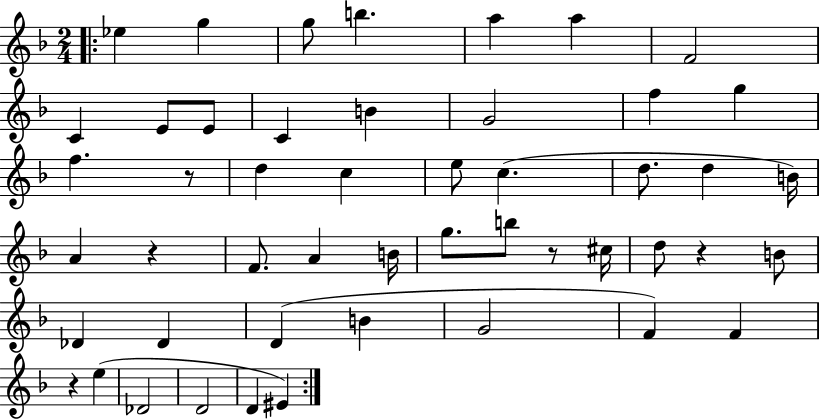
{
  \clef treble
  \numericTimeSignature
  \time 2/4
  \key f \major
  \repeat volta 2 { \bar ".|:" ees''4 g''4 | g''8 b''4. | a''4 a''4 | f'2 | \break c'4 e'8 e'8 | c'4 b'4 | g'2 | f''4 g''4 | \break f''4. r8 | d''4 c''4 | e''8 c''4.( | d''8. d''4 b'16) | \break a'4 r4 | f'8. a'4 b'16 | g''8. b''8 r8 cis''16 | d''8 r4 b'8 | \break des'4 des'4 | d'4( b'4 | g'2 | f'4) f'4 | \break r4 e''4( | des'2 | d'2 | d'4 eis'4) | \break }
}